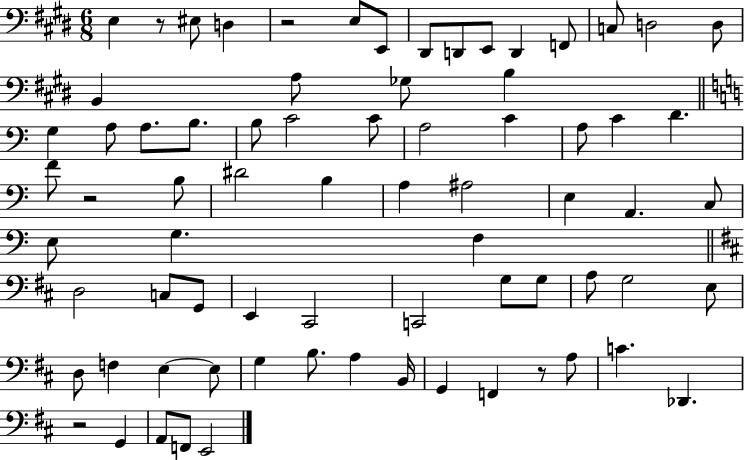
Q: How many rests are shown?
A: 5